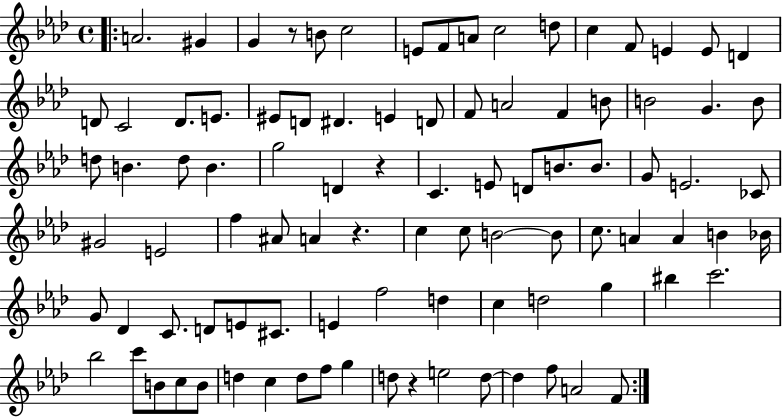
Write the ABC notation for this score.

X:1
T:
M:C
L:1/8
K:Ab
|: =A6 ^G2 | G2 z =B c4 | =E F =A c4 =d | c2 F =E2 =E =D2 |
=D C4 =D3/2 =E3/2 | ^E =D ^D3 =E2 =D | F =A4 F2 =B | =B4 G3 =B |
=d =B3 =d =B3 | g4 =D2 z2 | C3 =E =D =B3/2 =B3/2 | G =E6 _C |
^G4 =E4 | f2 ^A =A2 z3 | c2 c =B4- =B | c3/2 =A2 =A2 =B2 _B/2 |
G D2 C3/2 =D =E ^C3/2 | =E2 f4 =d2 | c2 =d4 g2 | ^b2 c'6 |
b4 c' =B c =B | =d2 c2 =d f g2 | =d z2 =e4 =d- | =d2 f =A4 F :|